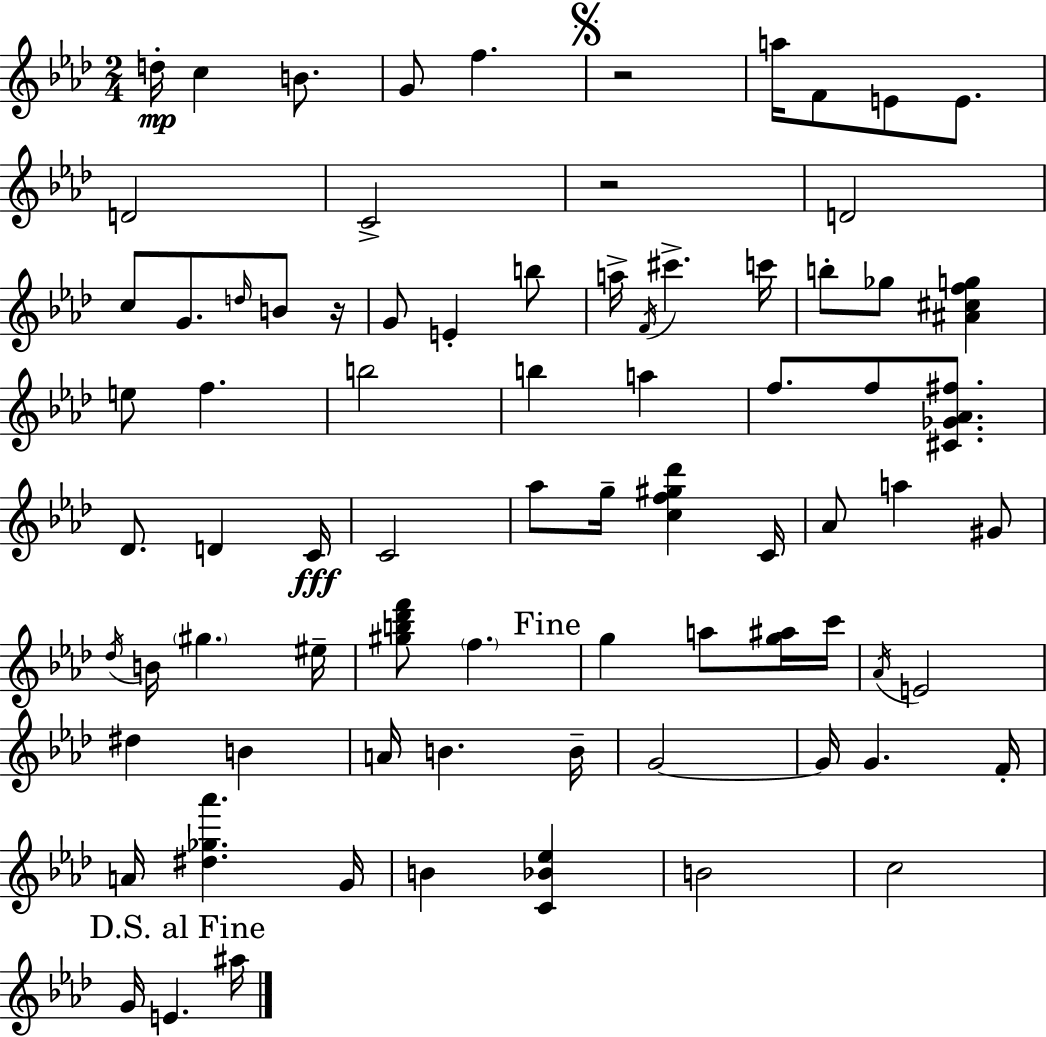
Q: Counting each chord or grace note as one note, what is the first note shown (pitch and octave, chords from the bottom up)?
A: D5